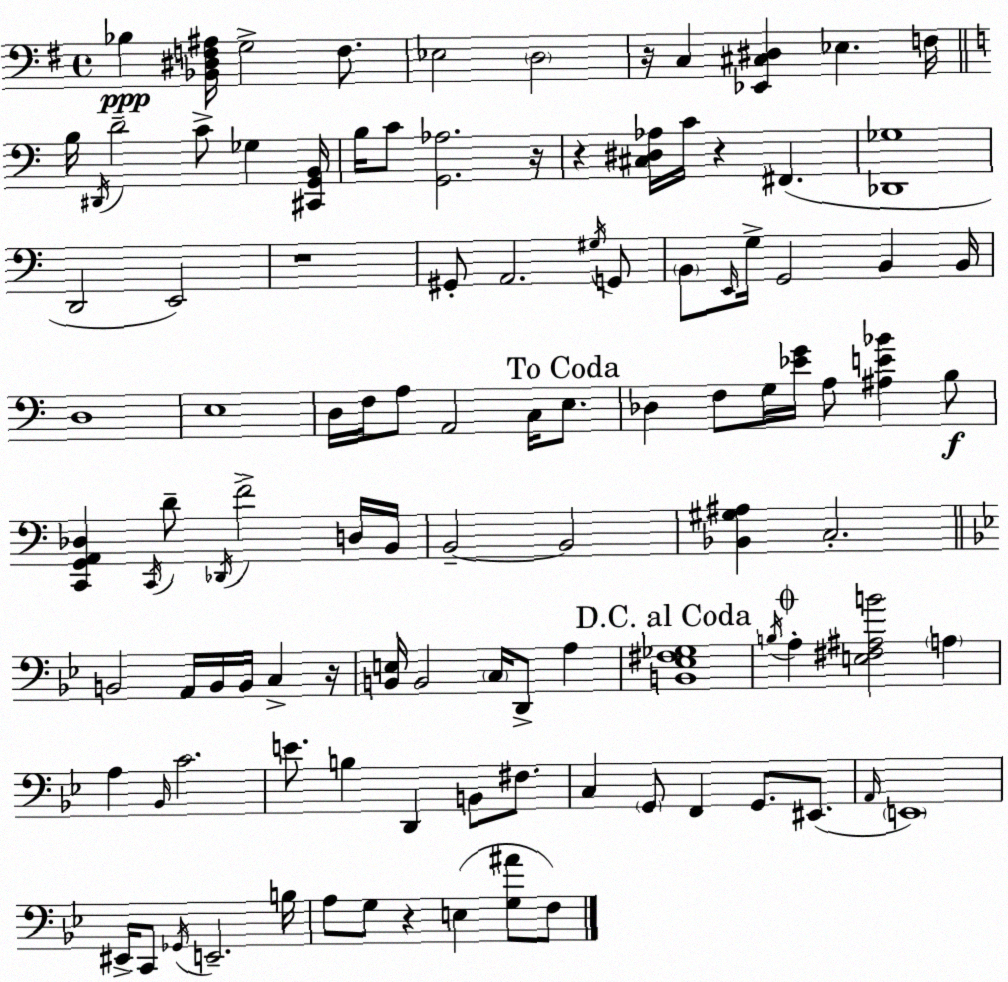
X:1
T:
M:C
L:1/8
K:G clef=bass
!ppp!_B,2 [_B,,^D,=F,^A,]/2 !accent!G,4 =F,3/2 | _E,4 D,4 | z/2 C,2 [_E,,^C,^D,]2 _E,3 =F,/2 ||
K:Am clef=bass
B,/2 {/^D,,/2} !tenuto!=D4 !accent!C _G,2 [^C,,=G,,B,,]/2 | B,/2 C [G,,_A,]6 z/2 | z2 [^C,^D,_A,]/2 =C/2 z2 (^F,,3 | [_D,,_G,]8 |
D,,4 E,,4) | z8 | .^G,, A,,6 {/^G,/2} =G,, | B,, {E,,/2} !accent!G,/2 G,,4 B,,2 B,,/2 |
D,8 | E,8 | D,/2 F,/2 A, A,,4 C,/2 E,3/2 "^To Coda"| _D,2 F, G,/2 [_EG]/2 A, [^A,=E_B]2 !f!=B, |
[C,,G,,A,,_D,]2 {/C,,/2} !tenuto!=D {/_D,,/2} !accent!F4 =D,/2 B,,/2 | !tenuto!B,,4- B,,4 | [_B,,^G,^A,]2 .C,6 ||
K:Bb clef=bass
=B,,4 A,,/2 =B,,/2 =B,,/2 !accent!C,2 z/2 | [=B,,=E,]/2 =B,,4 C,/2 !accent!D,, A,2 | [=B,,E,^F,_G,]8 "^D.C. al Coda"| {/=B,/2} !coda!.A,2 [=E,^F,^A,=B]4 =A,2 |
A,2 {B,,/2} C6 | =E3/2 =B,2 D,,2 =B,, ^F,3/2 | C,2 G,, F,,2 G,,3/2 (^E,,3/2 | {A,,/2} =E,,8) |
!accent!^E,,/2 C,, {/_G,,/2} !tenuto!=E,,6 =B,/2 | A, G, z2 (=E,2 [G,^A] F,) |]